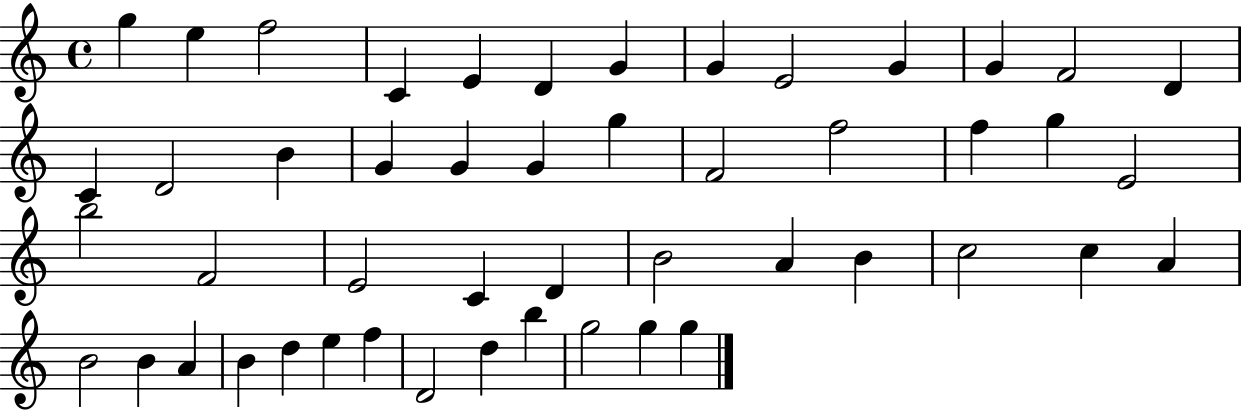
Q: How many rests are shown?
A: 0